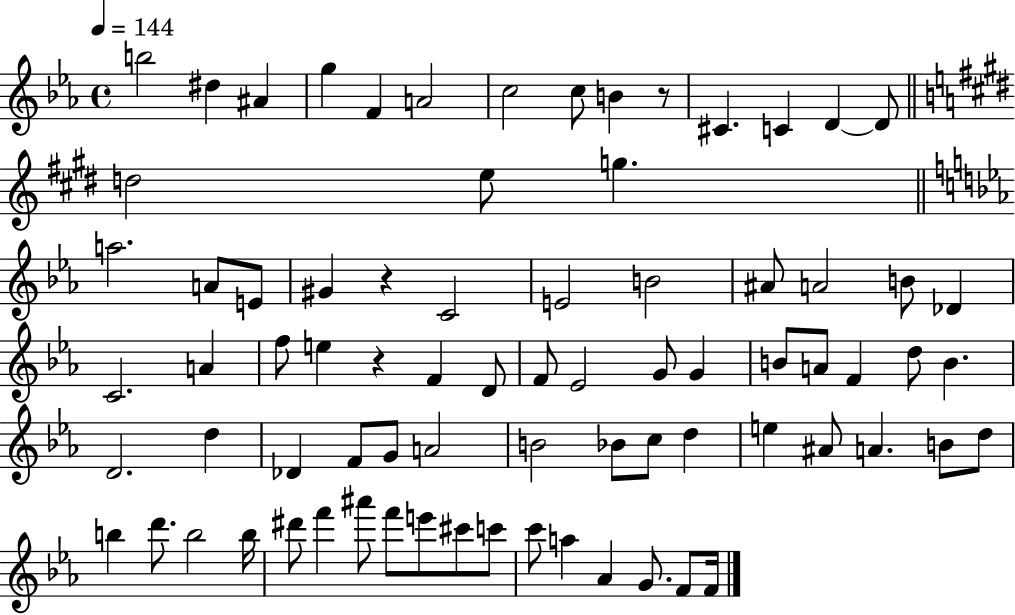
{
  \clef treble
  \time 4/4
  \defaultTimeSignature
  \key ees \major
  \tempo 4 = 144
  b''2 dis''4 ais'4 | g''4 f'4 a'2 | c''2 c''8 b'4 r8 | cis'4. c'4 d'4~ d'8 | \break \bar "||" \break \key e \major d''2 e''8 g''4. | \bar "||" \break \key ees \major a''2. a'8 e'8 | gis'4 r4 c'2 | e'2 b'2 | ais'8 a'2 b'8 des'4 | \break c'2. a'4 | f''8 e''4 r4 f'4 d'8 | f'8 ees'2 g'8 g'4 | b'8 a'8 f'4 d''8 b'4. | \break d'2. d''4 | des'4 f'8 g'8 a'2 | b'2 bes'8 c''8 d''4 | e''4 ais'8 a'4. b'8 d''8 | \break b''4 d'''8. b''2 b''16 | dis'''8 f'''4 ais'''8 f'''8 e'''8 cis'''8 c'''8 | c'''8 a''4 aes'4 g'8. f'8 f'16 | \bar "|."
}